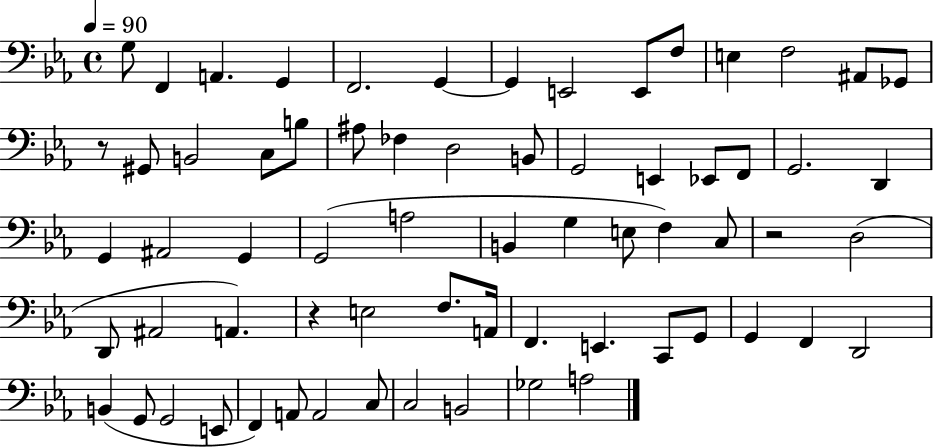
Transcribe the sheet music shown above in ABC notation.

X:1
T:
M:C
L:1/8
Q:1/4=90
K:Eb clef=bass
G, F,,2 =A,,3 G,,2 | F,,6 G,,2- | G,,2 =E,,4 =E,, F, | =E,2 F,4 ^A,, _G,, |
z ^G,, =B,,4 C, =B, | ^A, _F,2 D,4 =B,, | G,,4 =E,,2 _E,, F,, | G,,6 D,,2 |
G,,2 ^A,,4 G,,2 | (G,,4 =A,4 | =B,,2 G,2 =E, F,2) C, | z4 (D,4 |
D,, ^A,,4 =A,,3) | z2 =E,4 F,3/2 =A,,/2 | F,,3 =E,,3 C,, G,, | G,,2 F,,2 D,,4 |
(=B,,2 G,, G,,4 =E,, | F,,2) =A,, =A,,4 C, | C,4 =B,,4 | _G,4 =A,4 |]